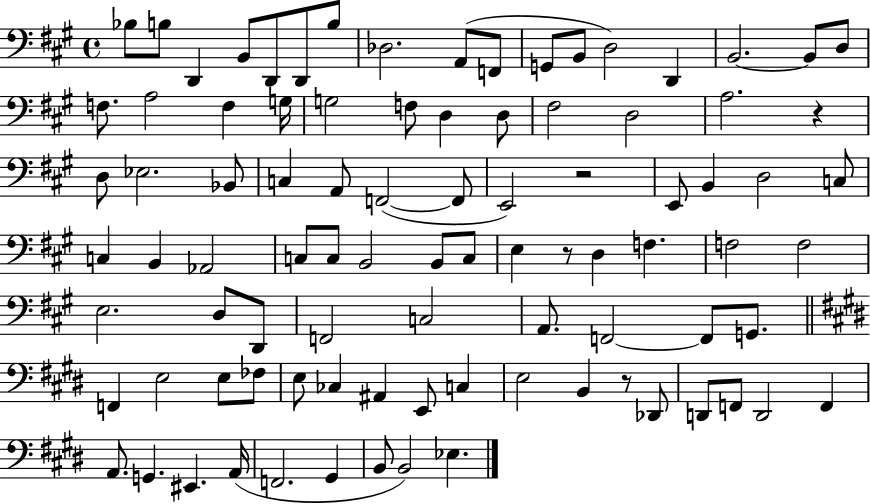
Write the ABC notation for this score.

X:1
T:
M:C
L:1/8
K:A clef=bass
_B, =B, D,,2 =B,, D,, D,, =B, | _D,6 (A,, =F,, | =G,, B,, D,4) D,,2 | B,,6- B,, D, |
=F,3/2 A,4 =F,2 =G,/2 | =G,4 =F, D,2 D, | F,4 D,4 | A,6 z2 |
D, _E,6 _B,, | =C,2 A,, (=F,,4- =F,, | E,,4) z4 | E,, B,,2 D,4 =C, |
=C,2 B,,2 _A,,4 | =C, =C, B,,4 B,, =C, | E,2 z D,2 =F,3 | =F,4 =F,4 |
E,6 D, D,, | =F,,4 =C,4 | A,,3/2 =F,,4- =F,, =G,,3/2 ||
K:E clef=bass
=F,,2 E,4 E, _F, | E, _C,2 ^A,,2 E,, =C,2 | E,4 B,,2 z _D,, | =D,, =F,, =D,,4 =F,,2 |
A,,3/2 =G,,3 ^E,,3 (A,,/2 | =F,,6 G,,2 | B,, B,,4) _E,3 |]